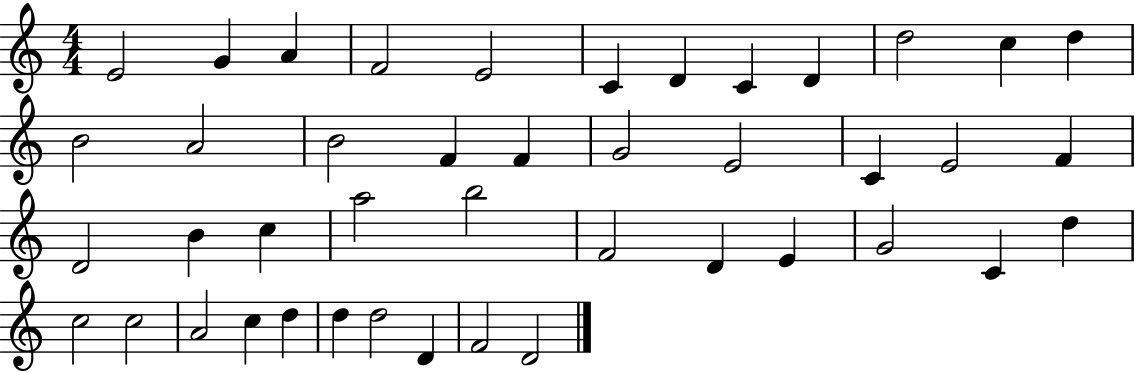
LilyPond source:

{
  \clef treble
  \numericTimeSignature
  \time 4/4
  \key c \major
  e'2 g'4 a'4 | f'2 e'2 | c'4 d'4 c'4 d'4 | d''2 c''4 d''4 | \break b'2 a'2 | b'2 f'4 f'4 | g'2 e'2 | c'4 e'2 f'4 | \break d'2 b'4 c''4 | a''2 b''2 | f'2 d'4 e'4 | g'2 c'4 d''4 | \break c''2 c''2 | a'2 c''4 d''4 | d''4 d''2 d'4 | f'2 d'2 | \break \bar "|."
}